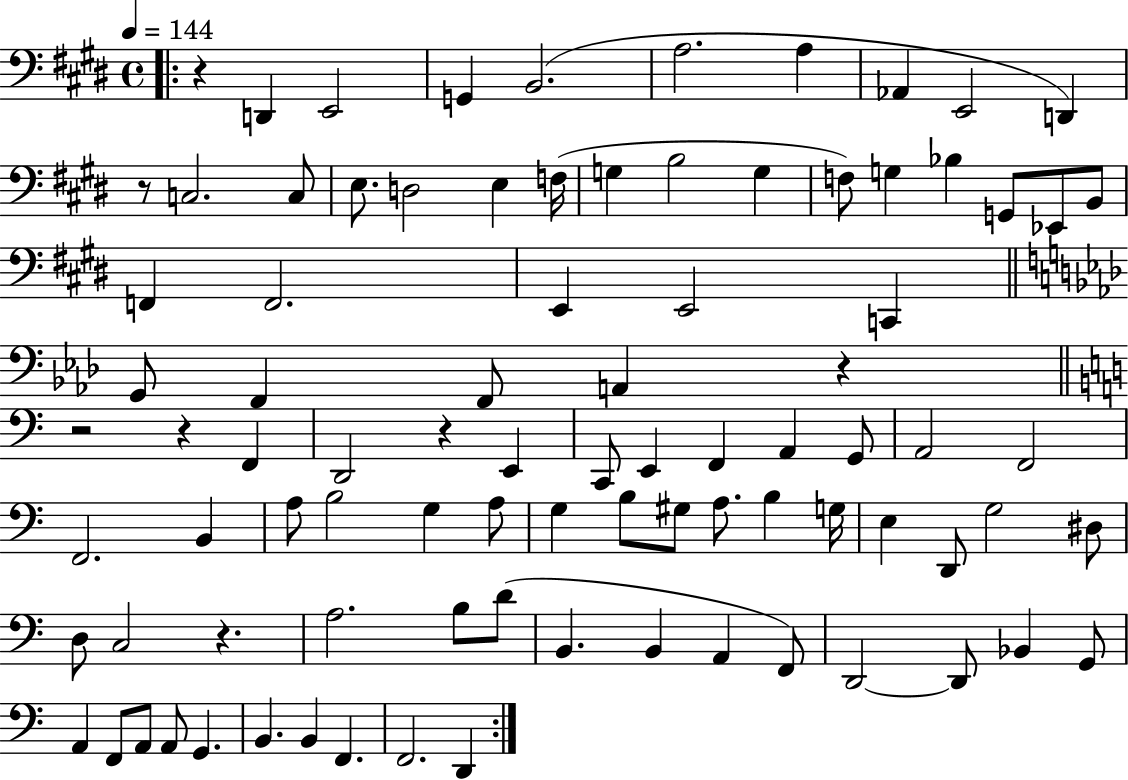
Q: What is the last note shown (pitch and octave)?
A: D2